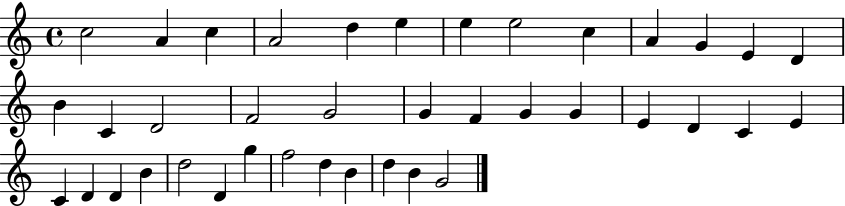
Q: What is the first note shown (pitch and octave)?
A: C5